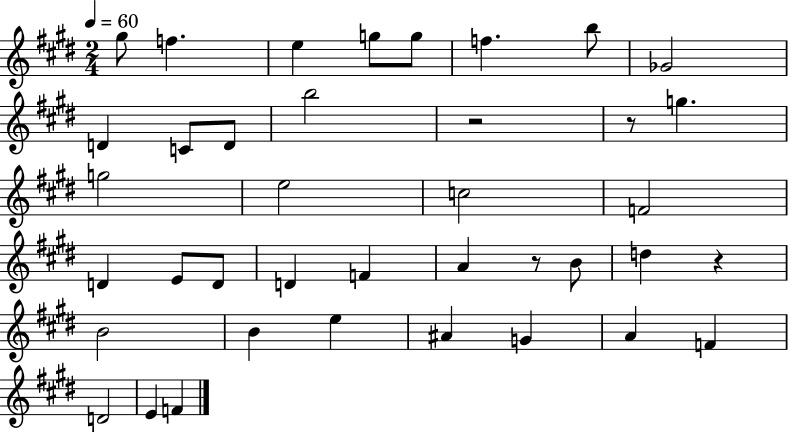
G#5/e F5/q. E5/q G5/e G5/e F5/q. B5/e Gb4/h D4/q C4/e D4/e B5/h R/h R/e G5/q. G5/h E5/h C5/h F4/h D4/q E4/e D4/e D4/q F4/q A4/q R/e B4/e D5/q R/q B4/h B4/q E5/q A#4/q G4/q A4/q F4/q D4/h E4/q F4/q